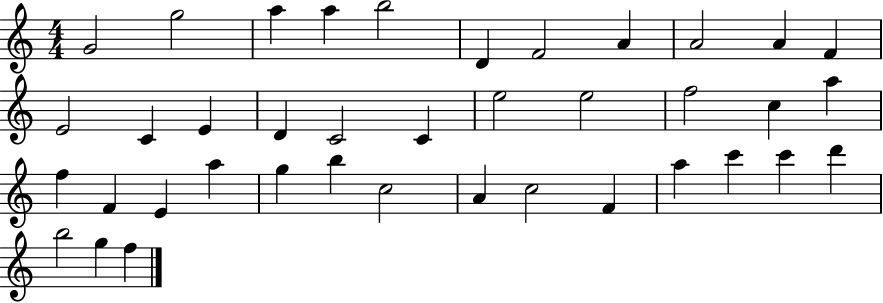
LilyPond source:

{
  \clef treble
  \numericTimeSignature
  \time 4/4
  \key c \major
  g'2 g''2 | a''4 a''4 b''2 | d'4 f'2 a'4 | a'2 a'4 f'4 | \break e'2 c'4 e'4 | d'4 c'2 c'4 | e''2 e''2 | f''2 c''4 a''4 | \break f''4 f'4 e'4 a''4 | g''4 b''4 c''2 | a'4 c''2 f'4 | a''4 c'''4 c'''4 d'''4 | \break b''2 g''4 f''4 | \bar "|."
}